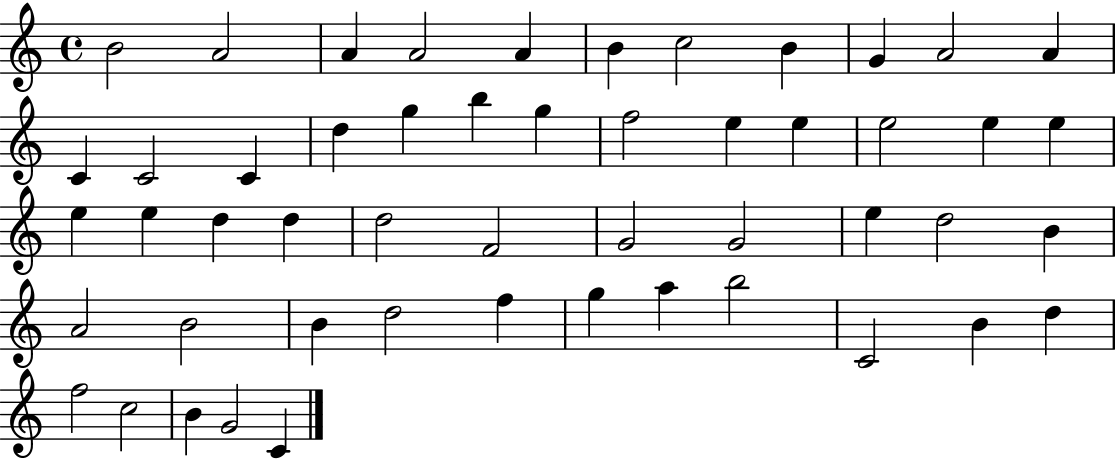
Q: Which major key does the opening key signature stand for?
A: C major